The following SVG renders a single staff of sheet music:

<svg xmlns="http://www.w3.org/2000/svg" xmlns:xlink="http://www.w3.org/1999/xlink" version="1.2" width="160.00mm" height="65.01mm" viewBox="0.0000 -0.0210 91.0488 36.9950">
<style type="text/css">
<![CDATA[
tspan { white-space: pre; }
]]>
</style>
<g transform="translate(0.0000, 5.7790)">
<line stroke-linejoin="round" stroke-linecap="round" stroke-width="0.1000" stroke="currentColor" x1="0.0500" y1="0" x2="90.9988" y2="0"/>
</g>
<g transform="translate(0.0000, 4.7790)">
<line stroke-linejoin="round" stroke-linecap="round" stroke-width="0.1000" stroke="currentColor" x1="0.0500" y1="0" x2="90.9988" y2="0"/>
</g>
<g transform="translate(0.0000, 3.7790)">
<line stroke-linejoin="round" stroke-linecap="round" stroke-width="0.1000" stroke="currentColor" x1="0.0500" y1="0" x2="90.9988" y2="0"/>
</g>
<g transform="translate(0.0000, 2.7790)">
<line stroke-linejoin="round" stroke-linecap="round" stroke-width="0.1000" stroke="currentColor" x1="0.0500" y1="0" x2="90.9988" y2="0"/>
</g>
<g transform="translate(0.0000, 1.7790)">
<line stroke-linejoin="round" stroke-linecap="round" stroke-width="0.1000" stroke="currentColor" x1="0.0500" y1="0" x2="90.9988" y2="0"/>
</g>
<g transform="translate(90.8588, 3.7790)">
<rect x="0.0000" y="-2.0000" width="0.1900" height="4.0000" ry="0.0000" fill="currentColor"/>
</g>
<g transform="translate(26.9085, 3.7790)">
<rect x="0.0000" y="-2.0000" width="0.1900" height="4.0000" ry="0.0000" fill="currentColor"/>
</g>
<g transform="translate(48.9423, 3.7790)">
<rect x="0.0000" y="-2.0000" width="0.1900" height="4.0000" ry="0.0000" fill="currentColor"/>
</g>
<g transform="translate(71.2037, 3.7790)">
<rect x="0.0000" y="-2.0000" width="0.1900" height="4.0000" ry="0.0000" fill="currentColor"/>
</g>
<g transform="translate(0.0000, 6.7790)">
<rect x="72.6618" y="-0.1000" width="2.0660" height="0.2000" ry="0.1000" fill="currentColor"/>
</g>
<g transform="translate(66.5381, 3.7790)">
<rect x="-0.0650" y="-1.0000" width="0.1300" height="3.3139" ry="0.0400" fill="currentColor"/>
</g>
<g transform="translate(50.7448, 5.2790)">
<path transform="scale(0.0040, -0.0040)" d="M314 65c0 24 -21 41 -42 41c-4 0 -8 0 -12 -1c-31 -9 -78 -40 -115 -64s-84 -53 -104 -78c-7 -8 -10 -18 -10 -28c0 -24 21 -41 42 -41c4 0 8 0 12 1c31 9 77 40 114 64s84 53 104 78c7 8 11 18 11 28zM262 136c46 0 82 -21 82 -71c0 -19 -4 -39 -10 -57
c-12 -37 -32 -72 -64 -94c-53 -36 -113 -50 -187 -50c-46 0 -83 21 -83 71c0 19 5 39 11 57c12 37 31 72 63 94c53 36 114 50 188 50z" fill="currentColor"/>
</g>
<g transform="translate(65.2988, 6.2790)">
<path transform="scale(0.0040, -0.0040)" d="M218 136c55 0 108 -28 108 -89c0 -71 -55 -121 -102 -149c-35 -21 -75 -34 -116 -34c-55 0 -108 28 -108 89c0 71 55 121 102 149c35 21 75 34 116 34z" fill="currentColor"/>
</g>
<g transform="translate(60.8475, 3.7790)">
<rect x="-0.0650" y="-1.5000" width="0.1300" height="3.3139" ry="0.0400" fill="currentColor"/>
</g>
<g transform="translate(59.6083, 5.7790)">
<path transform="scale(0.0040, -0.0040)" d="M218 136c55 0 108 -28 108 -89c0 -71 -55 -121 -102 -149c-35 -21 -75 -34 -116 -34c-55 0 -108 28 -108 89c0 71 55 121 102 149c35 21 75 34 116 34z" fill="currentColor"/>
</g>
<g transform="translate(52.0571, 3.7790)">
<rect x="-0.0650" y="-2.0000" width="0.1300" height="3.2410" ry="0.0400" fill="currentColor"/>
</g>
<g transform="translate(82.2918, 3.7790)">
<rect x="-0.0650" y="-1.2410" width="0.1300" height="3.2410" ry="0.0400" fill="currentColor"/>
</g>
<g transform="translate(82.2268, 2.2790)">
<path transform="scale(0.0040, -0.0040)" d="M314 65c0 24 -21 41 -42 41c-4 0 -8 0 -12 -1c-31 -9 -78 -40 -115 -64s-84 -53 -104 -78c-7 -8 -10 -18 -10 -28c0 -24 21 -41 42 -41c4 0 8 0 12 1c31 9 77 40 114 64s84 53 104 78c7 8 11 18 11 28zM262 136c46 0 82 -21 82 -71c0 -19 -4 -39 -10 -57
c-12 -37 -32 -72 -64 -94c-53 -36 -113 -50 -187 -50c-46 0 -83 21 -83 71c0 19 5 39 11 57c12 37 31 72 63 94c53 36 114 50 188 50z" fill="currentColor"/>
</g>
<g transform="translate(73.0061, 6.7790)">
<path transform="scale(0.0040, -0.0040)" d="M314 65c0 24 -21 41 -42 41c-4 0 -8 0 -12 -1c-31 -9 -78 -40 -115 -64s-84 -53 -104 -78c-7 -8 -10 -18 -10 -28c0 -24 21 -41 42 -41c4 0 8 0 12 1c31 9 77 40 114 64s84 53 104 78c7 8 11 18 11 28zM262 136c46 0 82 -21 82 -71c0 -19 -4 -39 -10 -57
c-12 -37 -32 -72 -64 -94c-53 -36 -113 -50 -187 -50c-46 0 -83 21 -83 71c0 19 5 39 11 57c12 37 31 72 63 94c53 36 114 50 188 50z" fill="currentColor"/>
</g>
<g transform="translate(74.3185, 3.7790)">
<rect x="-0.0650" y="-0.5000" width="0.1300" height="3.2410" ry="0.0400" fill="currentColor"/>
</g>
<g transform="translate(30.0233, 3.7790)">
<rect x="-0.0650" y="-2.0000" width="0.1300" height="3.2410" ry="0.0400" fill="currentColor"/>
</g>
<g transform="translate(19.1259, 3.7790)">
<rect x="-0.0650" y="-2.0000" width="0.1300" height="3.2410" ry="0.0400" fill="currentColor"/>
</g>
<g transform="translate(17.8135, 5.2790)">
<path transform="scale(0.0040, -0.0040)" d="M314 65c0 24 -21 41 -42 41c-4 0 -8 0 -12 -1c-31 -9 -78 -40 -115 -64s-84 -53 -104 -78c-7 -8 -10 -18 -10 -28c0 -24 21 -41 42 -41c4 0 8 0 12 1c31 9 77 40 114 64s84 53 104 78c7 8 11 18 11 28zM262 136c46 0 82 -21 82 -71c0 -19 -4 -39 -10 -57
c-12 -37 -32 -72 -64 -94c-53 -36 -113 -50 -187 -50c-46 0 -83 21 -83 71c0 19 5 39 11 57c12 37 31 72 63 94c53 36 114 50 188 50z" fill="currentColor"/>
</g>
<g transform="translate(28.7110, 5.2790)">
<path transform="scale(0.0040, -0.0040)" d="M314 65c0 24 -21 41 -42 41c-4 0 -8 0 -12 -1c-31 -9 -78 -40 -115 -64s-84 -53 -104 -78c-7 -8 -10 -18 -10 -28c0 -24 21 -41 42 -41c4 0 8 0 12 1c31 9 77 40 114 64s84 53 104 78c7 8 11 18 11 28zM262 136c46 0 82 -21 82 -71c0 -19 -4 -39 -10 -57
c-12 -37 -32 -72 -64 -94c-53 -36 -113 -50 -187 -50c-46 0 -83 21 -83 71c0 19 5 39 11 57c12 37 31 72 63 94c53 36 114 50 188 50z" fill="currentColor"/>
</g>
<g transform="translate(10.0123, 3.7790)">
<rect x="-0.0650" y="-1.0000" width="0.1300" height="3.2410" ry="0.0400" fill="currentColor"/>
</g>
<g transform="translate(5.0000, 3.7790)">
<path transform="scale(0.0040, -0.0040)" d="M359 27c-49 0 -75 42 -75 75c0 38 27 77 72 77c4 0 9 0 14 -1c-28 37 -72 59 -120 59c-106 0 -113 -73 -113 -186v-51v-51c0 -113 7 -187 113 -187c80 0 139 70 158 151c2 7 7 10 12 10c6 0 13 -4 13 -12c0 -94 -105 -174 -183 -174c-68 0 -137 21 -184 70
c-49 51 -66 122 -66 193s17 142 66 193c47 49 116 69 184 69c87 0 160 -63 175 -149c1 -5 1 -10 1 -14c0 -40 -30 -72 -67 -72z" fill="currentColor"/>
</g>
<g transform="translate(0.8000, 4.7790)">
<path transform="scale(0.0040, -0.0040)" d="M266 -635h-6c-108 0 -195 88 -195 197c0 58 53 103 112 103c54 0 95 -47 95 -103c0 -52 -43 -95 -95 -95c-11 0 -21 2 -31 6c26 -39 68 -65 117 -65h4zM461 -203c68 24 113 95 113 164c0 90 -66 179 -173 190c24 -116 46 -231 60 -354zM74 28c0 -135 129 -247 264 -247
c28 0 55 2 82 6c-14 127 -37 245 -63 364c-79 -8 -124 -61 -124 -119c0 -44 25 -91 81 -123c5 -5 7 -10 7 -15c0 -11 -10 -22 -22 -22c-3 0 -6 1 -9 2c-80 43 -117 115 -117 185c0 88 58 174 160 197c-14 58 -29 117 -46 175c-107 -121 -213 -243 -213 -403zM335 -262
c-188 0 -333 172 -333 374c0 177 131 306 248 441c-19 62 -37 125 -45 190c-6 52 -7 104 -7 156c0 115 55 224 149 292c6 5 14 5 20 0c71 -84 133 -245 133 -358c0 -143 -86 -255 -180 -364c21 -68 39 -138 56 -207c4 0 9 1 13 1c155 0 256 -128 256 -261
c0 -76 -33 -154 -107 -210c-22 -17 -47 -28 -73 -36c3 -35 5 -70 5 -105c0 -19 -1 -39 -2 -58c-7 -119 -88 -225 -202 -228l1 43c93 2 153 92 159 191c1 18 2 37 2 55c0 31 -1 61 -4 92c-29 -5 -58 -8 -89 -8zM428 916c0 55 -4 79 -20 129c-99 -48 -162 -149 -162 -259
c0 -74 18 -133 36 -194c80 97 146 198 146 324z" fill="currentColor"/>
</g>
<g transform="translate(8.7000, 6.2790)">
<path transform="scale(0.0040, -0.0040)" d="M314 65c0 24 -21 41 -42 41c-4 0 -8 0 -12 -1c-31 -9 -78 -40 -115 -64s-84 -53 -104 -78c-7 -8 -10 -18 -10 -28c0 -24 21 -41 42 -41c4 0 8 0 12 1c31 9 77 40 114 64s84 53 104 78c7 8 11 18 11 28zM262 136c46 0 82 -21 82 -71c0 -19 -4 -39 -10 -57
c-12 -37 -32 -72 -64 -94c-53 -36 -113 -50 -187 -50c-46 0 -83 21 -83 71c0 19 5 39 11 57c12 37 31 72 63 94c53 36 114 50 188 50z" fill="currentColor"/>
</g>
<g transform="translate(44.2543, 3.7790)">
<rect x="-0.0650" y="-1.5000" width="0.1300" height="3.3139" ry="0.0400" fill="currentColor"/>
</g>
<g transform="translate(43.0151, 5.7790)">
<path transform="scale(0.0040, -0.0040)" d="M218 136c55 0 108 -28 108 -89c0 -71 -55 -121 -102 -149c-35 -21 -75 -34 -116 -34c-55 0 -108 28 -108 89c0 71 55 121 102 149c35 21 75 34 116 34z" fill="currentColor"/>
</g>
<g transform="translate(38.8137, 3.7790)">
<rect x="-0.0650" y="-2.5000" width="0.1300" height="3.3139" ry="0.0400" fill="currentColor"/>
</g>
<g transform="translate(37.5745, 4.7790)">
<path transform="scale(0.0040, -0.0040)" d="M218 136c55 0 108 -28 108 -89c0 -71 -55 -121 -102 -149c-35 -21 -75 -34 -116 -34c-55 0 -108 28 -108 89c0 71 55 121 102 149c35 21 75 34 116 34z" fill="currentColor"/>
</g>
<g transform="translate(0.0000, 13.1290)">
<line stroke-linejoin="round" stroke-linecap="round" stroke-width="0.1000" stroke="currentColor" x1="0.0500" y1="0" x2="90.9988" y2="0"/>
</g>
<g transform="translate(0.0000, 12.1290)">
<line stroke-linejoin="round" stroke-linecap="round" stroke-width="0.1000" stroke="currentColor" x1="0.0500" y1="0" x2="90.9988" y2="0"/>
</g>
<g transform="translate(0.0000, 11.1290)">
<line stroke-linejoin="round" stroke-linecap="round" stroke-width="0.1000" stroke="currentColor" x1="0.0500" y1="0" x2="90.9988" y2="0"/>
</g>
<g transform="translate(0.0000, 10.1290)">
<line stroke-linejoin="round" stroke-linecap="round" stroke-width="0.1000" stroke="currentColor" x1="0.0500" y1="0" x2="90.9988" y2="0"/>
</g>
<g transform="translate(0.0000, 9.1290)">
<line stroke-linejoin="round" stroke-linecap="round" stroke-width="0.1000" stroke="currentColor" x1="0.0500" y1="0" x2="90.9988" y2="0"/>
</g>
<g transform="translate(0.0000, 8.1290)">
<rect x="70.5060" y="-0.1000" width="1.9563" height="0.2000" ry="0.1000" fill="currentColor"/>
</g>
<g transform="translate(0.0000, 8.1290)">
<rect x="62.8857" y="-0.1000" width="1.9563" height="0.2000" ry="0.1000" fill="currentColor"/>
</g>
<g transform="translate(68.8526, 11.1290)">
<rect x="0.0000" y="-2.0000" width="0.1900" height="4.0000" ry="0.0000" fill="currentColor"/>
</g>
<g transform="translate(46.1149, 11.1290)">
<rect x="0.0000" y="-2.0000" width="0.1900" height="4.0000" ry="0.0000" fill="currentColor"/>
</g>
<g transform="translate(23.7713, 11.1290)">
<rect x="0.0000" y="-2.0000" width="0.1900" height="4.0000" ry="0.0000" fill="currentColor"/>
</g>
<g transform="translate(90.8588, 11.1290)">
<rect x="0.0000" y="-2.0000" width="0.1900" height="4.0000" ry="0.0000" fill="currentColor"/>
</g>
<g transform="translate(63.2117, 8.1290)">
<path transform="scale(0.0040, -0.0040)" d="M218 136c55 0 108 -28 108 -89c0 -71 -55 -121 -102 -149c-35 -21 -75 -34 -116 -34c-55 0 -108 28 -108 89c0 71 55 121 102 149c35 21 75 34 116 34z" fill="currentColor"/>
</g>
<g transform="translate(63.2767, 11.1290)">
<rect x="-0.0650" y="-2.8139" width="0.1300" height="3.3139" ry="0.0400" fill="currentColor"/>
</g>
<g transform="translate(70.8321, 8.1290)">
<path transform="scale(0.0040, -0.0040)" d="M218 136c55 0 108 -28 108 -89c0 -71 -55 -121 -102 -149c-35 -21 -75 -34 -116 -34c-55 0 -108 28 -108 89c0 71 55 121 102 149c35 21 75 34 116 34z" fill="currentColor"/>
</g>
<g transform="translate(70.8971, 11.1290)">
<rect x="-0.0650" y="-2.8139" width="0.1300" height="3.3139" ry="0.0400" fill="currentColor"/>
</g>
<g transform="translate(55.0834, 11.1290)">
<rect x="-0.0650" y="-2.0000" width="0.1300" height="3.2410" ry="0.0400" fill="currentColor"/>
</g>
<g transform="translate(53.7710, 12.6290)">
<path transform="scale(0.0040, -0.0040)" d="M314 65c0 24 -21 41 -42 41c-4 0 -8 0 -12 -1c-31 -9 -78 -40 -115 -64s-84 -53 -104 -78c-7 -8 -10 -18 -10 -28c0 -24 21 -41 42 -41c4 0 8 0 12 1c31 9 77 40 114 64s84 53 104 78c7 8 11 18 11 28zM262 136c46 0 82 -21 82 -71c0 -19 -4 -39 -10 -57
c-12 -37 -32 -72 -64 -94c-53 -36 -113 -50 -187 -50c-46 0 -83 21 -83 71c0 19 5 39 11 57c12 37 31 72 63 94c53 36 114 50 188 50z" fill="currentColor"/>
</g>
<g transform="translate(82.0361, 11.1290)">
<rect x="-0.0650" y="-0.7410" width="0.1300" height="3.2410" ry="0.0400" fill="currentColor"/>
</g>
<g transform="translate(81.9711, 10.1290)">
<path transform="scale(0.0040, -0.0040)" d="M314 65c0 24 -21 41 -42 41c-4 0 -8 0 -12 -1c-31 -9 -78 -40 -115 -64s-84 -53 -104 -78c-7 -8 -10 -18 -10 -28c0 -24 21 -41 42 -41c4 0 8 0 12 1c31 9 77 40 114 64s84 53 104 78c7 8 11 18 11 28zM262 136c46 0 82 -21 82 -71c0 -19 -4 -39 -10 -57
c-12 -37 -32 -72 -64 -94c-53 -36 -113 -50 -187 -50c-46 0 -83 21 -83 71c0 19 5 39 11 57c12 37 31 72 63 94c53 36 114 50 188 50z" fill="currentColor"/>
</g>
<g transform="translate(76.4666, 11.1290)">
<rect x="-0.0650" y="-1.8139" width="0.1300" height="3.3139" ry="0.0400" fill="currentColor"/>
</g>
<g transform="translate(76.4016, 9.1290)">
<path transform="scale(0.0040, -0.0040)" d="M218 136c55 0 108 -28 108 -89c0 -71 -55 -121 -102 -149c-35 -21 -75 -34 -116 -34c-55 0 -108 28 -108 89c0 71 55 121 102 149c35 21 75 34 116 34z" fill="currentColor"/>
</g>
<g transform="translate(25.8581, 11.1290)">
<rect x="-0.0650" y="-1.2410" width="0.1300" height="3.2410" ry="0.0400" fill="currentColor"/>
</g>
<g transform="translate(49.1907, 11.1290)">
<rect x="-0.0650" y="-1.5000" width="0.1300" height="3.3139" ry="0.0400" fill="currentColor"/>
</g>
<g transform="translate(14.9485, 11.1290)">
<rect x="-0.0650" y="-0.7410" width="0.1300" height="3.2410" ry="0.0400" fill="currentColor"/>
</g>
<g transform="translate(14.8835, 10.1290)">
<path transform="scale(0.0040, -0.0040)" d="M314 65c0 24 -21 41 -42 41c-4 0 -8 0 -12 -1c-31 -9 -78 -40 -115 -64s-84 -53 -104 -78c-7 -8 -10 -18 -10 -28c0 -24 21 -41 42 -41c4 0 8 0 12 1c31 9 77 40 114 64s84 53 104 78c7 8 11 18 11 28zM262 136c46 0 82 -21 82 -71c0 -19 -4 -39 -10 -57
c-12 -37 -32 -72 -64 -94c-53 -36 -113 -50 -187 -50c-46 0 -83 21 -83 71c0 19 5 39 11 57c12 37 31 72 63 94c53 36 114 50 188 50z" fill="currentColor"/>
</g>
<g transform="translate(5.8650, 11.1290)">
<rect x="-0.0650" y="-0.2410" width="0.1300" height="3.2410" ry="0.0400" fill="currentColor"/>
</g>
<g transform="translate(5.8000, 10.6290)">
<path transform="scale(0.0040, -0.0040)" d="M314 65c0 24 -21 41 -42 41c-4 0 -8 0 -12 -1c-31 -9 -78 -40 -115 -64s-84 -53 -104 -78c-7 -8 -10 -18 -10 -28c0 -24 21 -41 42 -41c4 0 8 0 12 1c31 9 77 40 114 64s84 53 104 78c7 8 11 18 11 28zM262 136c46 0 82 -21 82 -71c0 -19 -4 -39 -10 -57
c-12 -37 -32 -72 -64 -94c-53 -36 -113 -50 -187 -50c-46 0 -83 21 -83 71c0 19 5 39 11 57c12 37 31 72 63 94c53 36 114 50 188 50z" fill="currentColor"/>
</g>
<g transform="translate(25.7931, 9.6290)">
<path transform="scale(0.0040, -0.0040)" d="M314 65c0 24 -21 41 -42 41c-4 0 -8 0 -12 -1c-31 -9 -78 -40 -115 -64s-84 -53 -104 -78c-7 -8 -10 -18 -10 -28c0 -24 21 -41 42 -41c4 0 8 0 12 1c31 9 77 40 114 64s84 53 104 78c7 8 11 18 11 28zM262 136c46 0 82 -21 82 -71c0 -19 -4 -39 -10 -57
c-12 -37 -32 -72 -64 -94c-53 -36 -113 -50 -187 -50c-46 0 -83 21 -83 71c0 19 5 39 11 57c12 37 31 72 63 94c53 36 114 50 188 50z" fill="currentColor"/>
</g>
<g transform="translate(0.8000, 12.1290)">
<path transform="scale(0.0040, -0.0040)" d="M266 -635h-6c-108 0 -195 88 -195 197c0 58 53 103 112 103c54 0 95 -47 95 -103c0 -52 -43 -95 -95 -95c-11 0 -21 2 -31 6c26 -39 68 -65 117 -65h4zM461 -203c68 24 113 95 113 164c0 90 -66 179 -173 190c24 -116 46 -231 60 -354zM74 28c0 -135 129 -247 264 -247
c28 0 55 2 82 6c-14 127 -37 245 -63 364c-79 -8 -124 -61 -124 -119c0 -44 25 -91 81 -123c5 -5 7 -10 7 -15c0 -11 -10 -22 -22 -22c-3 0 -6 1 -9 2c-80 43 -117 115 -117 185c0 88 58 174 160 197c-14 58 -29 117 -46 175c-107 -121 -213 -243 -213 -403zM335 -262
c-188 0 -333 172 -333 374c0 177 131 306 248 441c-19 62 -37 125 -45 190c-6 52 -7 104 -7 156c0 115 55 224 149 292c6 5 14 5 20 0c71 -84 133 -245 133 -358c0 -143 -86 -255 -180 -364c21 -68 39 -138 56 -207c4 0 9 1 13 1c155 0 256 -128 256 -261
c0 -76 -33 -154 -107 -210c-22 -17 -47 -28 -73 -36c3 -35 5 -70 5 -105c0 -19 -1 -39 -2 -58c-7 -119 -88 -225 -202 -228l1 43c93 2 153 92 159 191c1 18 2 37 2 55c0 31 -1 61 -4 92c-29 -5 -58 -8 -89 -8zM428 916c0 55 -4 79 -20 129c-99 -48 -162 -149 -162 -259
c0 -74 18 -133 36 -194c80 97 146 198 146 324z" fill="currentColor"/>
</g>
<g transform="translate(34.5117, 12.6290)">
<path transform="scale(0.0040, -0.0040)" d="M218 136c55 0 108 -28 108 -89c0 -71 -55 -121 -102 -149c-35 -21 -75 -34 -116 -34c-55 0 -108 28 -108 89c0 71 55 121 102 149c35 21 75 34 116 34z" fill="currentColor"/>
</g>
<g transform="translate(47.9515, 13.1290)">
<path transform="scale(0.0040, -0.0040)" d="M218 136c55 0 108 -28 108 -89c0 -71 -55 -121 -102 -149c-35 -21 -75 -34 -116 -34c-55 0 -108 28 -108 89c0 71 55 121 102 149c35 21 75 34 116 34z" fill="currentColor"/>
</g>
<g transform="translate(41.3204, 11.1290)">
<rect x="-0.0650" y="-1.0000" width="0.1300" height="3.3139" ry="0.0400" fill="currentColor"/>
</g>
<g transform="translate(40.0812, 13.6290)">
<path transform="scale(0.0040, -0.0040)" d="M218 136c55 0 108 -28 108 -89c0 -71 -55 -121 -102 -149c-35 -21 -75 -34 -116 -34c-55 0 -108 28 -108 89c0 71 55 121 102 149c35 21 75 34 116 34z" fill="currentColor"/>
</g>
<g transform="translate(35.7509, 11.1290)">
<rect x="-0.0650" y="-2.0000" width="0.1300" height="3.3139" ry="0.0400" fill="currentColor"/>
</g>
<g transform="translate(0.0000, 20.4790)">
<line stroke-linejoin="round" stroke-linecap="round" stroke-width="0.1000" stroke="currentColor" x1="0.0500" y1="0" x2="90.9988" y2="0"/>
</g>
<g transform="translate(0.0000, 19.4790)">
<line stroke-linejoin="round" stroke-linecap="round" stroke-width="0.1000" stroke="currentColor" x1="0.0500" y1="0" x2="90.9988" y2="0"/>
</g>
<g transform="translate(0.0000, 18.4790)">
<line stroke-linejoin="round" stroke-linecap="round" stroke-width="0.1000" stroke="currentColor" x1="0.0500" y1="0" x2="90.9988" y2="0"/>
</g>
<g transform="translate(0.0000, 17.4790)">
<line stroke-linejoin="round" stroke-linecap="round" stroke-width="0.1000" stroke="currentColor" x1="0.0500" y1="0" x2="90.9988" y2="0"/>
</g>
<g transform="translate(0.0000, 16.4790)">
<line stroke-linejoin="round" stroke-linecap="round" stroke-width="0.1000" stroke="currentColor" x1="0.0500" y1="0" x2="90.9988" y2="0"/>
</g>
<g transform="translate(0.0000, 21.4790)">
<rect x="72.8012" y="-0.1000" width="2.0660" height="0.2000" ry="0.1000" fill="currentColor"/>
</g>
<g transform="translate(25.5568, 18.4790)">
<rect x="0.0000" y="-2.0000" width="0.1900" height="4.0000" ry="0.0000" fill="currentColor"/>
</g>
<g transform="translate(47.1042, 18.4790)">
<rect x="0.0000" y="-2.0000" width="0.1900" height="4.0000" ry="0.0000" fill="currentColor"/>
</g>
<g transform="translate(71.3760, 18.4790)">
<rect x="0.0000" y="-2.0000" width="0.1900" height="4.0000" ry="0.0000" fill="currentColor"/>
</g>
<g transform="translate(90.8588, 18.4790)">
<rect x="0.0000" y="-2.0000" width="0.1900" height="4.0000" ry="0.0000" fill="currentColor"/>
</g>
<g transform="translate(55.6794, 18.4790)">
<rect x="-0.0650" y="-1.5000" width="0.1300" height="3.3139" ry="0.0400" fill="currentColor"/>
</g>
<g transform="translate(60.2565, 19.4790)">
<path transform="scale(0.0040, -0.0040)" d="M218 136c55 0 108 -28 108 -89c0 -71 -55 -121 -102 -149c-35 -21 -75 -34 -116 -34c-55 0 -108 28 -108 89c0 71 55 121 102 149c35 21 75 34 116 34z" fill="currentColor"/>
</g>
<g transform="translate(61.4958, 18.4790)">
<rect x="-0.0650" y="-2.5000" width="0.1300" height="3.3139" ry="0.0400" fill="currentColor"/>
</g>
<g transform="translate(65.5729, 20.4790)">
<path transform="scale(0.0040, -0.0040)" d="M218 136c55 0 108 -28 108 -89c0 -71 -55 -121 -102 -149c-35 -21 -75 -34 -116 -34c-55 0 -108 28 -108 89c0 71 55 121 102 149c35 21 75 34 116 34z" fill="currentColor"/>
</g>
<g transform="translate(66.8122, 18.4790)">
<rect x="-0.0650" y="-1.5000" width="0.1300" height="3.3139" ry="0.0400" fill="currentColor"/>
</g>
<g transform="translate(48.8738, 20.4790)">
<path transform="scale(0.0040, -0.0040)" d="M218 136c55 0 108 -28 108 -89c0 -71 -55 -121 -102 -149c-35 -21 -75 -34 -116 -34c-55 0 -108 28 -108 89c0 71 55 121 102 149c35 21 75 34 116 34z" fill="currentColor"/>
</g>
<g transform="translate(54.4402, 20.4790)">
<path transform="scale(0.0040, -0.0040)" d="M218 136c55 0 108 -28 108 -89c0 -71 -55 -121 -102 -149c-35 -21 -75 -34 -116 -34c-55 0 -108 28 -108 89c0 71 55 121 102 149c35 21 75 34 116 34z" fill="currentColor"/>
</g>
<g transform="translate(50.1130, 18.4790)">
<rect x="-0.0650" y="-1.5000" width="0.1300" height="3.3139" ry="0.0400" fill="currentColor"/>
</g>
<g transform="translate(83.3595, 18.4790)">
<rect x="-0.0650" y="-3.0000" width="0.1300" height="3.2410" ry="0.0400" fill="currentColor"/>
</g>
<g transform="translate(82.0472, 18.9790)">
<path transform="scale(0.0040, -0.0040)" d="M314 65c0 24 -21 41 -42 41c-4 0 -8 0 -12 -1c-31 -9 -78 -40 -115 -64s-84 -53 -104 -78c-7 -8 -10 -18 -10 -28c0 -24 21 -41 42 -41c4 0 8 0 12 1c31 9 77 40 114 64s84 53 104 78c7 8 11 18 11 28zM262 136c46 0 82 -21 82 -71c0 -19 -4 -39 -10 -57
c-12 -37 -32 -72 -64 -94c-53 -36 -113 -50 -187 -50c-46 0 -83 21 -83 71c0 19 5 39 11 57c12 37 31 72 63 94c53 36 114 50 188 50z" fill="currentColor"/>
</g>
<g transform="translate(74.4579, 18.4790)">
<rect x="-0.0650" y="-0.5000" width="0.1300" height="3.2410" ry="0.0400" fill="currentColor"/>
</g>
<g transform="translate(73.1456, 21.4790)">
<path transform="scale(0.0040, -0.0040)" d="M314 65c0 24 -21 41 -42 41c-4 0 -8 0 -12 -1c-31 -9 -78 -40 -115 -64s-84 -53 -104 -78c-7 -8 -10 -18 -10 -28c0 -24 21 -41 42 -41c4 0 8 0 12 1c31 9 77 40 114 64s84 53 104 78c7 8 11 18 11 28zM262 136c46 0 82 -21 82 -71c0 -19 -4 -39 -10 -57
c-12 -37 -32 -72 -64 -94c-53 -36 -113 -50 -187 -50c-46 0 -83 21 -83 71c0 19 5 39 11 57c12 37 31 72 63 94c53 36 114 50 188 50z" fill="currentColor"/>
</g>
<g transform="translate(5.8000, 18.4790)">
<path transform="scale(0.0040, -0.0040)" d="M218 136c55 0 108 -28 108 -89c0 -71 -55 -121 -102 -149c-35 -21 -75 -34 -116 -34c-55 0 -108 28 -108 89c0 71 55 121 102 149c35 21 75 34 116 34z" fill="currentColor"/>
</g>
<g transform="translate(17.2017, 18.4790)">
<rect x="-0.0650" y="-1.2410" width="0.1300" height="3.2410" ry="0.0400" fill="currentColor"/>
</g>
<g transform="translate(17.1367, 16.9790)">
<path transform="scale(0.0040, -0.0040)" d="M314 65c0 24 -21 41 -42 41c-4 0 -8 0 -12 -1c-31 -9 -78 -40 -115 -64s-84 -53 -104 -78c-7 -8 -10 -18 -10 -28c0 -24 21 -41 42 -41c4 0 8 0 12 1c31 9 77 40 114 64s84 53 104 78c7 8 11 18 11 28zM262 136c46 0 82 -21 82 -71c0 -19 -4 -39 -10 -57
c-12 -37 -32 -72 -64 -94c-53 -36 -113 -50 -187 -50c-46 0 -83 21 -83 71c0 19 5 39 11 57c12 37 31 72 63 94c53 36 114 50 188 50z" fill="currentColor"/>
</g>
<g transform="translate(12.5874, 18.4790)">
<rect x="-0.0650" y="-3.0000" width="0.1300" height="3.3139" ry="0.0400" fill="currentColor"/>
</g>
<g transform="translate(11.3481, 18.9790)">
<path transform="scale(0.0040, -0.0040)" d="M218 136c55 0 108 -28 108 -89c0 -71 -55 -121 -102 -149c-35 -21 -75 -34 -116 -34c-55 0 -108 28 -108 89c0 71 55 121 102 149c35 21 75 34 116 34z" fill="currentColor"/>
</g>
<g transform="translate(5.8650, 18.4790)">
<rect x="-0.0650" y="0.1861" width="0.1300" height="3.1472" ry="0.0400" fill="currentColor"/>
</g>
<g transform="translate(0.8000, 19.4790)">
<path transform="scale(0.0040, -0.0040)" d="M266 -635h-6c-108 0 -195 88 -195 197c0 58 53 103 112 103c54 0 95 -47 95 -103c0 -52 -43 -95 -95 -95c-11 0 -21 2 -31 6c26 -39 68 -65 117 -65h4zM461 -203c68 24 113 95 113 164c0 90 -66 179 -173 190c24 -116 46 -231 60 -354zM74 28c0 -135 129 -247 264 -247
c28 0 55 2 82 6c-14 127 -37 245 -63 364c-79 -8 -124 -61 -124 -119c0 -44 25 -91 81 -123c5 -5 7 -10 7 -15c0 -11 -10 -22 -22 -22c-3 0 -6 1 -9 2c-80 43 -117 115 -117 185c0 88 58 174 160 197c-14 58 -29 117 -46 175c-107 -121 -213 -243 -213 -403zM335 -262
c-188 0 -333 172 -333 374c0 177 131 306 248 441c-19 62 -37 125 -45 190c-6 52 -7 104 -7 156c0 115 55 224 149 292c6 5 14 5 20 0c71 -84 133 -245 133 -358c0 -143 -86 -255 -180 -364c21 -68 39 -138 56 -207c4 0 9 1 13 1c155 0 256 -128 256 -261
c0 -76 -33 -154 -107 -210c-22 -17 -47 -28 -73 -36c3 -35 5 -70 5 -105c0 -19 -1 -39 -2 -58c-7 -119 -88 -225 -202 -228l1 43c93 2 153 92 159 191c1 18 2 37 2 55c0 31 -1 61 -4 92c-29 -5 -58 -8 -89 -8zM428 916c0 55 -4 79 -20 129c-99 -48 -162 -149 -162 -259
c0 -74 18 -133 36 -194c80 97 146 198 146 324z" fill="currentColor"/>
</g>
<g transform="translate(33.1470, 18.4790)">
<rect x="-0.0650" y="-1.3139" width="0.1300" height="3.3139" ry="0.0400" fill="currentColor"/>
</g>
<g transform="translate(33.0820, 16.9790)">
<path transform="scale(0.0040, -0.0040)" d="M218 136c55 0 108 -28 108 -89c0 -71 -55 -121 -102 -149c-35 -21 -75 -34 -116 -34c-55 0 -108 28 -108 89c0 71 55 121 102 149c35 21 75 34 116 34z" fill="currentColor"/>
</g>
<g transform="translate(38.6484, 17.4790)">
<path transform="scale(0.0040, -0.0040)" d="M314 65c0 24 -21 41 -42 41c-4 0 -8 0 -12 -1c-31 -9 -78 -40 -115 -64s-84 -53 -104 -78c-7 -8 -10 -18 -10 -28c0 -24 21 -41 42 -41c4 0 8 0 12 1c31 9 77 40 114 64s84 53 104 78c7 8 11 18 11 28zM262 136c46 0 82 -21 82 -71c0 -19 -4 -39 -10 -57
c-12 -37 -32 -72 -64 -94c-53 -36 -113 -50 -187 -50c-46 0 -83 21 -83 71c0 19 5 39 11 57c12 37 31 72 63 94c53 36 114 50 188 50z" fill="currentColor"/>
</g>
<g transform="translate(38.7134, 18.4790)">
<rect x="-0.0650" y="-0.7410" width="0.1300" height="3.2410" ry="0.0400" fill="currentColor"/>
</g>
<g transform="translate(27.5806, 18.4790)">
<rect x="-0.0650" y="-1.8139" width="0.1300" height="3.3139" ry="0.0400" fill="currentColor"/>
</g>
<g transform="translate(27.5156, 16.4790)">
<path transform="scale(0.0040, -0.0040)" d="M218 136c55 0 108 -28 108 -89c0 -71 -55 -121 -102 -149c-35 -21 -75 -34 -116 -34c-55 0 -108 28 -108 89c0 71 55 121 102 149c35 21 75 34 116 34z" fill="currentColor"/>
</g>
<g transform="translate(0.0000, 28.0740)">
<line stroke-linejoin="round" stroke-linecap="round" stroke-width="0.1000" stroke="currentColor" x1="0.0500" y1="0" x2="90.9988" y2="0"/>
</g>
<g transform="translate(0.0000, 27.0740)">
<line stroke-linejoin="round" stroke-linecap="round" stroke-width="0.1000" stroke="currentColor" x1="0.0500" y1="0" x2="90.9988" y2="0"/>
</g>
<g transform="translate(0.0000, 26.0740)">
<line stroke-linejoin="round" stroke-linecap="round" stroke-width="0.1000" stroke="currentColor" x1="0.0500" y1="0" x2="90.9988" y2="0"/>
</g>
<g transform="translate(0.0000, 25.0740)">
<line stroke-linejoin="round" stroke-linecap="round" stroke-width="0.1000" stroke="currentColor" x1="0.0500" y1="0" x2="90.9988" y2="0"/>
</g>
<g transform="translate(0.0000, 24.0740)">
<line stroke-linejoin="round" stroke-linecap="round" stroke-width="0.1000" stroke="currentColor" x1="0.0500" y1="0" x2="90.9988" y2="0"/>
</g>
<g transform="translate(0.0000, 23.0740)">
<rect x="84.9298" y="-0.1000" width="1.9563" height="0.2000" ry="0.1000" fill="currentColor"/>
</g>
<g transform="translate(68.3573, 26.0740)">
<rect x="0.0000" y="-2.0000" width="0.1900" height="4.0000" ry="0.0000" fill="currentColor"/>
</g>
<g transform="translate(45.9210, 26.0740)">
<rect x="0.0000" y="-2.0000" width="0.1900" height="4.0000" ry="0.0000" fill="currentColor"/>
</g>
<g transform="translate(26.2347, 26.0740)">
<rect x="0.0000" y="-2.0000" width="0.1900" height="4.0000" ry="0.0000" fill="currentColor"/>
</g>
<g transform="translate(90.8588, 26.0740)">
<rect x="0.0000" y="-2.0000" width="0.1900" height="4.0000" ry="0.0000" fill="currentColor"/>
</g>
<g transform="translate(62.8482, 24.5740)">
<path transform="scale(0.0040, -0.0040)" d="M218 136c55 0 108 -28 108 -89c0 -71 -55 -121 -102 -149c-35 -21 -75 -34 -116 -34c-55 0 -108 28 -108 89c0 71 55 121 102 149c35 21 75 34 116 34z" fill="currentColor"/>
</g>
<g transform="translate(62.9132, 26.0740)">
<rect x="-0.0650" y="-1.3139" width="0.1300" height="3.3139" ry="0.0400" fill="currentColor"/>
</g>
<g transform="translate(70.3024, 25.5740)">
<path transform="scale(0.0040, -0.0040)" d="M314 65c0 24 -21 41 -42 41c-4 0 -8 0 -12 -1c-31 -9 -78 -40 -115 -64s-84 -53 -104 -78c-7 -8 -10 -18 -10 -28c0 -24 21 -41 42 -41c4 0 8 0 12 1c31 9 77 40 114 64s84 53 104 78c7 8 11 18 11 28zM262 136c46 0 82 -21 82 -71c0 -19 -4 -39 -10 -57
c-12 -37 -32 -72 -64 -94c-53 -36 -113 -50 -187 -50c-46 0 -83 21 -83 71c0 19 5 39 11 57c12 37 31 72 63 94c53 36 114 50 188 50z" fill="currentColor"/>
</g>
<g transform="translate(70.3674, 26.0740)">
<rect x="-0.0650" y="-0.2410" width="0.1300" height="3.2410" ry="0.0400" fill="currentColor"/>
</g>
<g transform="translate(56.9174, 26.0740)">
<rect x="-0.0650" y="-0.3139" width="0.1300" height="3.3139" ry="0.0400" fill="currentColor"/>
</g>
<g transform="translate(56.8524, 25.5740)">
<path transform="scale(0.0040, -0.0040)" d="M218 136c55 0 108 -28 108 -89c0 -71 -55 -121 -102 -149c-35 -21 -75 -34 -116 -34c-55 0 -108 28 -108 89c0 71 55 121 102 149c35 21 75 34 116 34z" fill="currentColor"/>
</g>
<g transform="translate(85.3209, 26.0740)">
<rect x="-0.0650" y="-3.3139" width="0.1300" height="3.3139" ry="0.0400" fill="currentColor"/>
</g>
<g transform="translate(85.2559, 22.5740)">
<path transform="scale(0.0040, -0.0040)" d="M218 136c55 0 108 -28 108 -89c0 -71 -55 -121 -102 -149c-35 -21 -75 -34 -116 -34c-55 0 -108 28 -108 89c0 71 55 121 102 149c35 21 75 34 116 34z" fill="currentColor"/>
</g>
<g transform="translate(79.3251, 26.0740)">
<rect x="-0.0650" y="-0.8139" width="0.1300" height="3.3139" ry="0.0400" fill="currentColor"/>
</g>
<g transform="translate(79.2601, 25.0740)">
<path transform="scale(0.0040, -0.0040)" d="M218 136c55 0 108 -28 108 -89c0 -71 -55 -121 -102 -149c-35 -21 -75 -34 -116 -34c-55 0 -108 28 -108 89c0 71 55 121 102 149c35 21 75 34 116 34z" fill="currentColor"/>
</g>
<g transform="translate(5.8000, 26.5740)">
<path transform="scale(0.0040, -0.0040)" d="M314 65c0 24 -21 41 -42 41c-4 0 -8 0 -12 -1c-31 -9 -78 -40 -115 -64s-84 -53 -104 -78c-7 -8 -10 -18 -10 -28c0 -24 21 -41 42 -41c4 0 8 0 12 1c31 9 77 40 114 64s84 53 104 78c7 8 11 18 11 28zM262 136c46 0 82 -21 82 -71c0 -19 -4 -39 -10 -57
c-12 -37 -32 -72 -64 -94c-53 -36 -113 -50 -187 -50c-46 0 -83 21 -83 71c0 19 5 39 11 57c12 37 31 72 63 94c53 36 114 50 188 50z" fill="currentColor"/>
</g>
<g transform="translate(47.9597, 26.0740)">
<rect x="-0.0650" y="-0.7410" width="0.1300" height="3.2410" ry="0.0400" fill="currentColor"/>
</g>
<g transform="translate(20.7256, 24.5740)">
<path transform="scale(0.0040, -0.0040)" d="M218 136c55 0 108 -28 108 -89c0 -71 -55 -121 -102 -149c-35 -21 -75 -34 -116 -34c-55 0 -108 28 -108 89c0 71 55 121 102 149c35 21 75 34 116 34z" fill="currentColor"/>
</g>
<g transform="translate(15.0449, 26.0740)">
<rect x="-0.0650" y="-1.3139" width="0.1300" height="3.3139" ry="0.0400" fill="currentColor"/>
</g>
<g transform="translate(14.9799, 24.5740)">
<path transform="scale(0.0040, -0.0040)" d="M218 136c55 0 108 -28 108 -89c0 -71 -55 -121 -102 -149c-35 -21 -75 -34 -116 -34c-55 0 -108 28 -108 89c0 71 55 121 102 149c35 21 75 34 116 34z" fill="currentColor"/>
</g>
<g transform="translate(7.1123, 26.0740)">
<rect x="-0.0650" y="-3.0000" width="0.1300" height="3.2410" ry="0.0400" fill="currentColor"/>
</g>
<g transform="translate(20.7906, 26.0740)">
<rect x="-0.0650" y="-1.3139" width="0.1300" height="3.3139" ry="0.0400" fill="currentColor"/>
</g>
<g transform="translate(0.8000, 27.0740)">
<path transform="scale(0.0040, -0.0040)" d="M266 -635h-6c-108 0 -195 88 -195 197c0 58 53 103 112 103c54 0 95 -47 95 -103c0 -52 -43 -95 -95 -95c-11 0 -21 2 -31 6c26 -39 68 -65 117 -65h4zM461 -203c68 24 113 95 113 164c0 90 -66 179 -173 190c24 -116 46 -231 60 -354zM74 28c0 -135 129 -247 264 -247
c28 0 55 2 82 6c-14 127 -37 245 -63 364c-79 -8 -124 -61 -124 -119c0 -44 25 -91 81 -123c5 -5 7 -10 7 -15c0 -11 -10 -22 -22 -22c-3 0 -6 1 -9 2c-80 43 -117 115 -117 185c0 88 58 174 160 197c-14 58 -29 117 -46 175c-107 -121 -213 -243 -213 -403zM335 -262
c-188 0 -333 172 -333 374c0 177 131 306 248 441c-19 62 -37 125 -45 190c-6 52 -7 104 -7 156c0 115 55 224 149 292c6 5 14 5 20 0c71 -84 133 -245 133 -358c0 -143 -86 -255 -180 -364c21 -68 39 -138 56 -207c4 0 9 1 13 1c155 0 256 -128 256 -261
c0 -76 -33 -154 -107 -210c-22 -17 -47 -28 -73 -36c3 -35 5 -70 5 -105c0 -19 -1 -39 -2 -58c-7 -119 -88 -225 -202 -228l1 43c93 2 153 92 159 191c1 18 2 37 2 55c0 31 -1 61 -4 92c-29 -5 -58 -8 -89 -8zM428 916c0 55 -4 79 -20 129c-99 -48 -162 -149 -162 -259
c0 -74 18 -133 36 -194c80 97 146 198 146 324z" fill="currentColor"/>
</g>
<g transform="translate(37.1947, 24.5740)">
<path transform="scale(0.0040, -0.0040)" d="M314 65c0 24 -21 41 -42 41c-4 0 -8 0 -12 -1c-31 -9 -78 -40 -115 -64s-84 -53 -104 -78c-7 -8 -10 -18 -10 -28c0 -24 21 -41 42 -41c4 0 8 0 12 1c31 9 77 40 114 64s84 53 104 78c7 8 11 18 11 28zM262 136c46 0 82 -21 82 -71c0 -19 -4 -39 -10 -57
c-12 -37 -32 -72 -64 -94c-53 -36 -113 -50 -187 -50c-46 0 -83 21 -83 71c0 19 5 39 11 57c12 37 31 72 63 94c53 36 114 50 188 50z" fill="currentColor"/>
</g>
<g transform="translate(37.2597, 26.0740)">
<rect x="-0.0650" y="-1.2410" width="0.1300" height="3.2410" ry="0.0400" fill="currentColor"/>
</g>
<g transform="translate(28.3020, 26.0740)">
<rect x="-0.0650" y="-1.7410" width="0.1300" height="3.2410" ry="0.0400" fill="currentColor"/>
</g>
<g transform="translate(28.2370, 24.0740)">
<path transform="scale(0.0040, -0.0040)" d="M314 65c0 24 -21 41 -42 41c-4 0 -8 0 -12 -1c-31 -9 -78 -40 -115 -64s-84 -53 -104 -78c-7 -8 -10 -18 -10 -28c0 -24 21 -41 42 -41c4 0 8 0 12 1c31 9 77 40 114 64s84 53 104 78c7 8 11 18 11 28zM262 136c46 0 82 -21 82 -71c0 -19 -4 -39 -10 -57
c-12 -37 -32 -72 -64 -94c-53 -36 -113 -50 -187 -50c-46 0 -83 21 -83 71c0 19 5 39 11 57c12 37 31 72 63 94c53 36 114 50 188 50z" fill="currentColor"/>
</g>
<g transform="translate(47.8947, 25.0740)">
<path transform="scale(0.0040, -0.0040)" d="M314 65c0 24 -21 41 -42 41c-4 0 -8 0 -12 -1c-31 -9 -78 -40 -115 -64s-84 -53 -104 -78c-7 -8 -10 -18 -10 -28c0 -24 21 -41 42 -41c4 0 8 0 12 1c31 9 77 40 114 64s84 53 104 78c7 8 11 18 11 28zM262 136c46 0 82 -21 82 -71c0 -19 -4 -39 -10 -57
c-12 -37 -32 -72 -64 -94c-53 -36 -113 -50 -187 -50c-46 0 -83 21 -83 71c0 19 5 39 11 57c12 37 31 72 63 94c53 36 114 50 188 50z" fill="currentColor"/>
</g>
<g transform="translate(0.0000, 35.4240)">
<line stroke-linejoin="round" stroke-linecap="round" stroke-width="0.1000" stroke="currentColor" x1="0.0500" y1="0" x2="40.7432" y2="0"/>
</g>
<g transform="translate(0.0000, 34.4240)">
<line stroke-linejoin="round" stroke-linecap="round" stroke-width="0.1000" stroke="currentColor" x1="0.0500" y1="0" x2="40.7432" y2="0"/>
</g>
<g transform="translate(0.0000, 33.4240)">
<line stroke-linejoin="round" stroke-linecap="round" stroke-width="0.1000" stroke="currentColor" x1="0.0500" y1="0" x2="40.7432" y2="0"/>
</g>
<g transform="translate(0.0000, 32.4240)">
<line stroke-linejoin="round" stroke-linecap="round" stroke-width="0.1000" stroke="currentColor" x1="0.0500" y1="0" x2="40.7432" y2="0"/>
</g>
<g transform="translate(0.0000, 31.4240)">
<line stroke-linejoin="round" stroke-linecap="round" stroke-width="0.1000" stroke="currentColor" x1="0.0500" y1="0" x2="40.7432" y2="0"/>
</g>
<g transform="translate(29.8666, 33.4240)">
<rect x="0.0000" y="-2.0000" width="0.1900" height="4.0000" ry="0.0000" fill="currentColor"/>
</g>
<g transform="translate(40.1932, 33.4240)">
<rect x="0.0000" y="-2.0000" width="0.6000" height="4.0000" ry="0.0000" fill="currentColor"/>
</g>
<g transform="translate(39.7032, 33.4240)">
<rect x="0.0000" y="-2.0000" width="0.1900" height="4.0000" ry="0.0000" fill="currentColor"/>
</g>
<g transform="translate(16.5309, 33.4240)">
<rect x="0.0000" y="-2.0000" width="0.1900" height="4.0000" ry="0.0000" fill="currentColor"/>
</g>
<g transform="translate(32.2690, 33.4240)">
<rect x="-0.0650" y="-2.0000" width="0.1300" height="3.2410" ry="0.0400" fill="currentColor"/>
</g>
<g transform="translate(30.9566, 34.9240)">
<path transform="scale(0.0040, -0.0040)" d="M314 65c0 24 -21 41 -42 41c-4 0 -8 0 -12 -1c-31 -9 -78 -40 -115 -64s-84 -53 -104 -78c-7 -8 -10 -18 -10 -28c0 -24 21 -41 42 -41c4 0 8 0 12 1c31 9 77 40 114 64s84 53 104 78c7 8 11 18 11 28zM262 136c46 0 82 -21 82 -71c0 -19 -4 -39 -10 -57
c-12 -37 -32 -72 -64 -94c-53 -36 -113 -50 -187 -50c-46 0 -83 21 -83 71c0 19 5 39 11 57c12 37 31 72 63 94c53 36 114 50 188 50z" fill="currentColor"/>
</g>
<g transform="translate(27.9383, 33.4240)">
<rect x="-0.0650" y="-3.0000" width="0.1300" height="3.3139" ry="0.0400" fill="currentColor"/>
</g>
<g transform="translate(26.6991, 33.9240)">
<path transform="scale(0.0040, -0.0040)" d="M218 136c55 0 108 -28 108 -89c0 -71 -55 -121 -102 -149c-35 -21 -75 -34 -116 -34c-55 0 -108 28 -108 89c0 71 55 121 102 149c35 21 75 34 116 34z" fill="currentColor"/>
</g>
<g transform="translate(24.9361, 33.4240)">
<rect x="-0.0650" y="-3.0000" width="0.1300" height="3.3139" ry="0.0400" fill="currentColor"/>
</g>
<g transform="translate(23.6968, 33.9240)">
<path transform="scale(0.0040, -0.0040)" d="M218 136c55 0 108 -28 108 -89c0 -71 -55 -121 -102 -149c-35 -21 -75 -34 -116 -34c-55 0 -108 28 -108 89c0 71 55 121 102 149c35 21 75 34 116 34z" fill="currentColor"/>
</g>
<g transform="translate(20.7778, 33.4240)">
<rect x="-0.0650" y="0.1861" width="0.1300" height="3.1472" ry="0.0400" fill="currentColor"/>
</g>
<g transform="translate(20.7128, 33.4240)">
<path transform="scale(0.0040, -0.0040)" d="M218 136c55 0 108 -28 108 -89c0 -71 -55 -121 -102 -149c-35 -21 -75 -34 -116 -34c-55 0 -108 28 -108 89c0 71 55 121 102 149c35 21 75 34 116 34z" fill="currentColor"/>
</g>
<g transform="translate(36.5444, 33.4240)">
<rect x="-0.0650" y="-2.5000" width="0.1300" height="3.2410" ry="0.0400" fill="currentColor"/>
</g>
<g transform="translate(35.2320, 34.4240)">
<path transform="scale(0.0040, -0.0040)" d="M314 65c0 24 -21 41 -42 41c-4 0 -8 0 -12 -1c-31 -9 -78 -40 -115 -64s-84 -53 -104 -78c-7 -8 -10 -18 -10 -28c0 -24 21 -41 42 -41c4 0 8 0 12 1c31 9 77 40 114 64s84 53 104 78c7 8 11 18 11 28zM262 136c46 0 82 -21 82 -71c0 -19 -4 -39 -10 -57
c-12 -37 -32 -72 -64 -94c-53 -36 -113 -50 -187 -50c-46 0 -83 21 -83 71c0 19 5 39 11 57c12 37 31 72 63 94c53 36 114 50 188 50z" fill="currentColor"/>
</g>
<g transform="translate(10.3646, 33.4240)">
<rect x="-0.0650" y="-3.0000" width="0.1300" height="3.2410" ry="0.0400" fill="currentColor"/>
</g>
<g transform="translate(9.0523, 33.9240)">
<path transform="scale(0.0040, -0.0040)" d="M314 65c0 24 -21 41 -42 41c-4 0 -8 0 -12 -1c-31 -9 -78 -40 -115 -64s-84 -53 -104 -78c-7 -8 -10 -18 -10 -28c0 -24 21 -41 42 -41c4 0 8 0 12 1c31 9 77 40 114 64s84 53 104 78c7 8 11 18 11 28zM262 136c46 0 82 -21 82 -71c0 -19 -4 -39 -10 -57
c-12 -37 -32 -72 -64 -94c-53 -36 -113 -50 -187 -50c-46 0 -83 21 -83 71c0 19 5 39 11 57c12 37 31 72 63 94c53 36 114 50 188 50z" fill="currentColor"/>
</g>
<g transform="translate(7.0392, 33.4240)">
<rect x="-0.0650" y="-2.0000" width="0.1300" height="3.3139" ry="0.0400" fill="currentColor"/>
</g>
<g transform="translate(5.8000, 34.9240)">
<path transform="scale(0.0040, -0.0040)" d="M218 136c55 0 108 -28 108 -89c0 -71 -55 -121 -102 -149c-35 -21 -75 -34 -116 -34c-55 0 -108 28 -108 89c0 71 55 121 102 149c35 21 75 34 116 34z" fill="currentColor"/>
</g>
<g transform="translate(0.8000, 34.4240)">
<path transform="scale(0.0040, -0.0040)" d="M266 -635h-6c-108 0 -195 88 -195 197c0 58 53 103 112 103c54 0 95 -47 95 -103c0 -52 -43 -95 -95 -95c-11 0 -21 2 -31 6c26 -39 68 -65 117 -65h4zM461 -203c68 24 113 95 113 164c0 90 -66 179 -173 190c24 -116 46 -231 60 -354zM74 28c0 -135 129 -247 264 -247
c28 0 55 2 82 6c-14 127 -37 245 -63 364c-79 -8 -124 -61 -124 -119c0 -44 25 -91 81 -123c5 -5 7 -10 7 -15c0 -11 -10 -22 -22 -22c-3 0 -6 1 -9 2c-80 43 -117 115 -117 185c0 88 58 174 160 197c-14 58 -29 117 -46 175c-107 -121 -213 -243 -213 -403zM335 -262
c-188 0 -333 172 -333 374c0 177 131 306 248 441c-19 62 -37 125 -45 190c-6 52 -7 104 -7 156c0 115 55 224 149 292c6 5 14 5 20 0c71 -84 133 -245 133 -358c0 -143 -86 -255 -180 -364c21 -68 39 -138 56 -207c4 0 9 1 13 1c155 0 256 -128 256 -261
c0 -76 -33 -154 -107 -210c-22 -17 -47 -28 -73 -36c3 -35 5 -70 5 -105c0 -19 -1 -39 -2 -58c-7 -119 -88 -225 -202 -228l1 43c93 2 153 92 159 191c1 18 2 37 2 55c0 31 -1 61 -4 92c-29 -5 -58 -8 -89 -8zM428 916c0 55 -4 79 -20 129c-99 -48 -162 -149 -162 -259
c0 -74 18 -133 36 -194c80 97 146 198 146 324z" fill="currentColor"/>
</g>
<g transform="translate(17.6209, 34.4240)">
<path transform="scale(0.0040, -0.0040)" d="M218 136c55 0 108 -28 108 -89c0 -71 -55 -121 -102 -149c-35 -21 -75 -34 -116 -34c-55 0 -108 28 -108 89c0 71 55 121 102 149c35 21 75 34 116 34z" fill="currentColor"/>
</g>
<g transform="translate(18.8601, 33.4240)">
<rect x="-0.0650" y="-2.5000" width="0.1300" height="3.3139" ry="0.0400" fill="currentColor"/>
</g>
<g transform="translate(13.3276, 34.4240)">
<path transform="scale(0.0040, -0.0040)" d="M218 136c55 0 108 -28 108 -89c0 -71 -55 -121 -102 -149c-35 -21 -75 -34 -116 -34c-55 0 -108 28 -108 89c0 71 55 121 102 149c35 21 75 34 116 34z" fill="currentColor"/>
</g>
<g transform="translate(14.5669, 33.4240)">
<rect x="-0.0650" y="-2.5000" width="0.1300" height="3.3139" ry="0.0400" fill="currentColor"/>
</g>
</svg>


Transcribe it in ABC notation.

X:1
T:
M:C
L:1/8
K:C
D4 F4 | F4 G2 E2 | F4 E2 D2 | C4 e4 |
c4 d4 | e4 F2 D2 | E2 F4 a2 | a2 f2 d4 |
B2 A2 e4 | f2 e2 d4 | E2 E2 G2 E2 | C4 A4 |
A4 e2 e2 | f4 e4 | d4 c2 e2 | c4 d2 b2 |
F2 A4 G2 | G2 B2 A2 A2 | F4 G4 |]